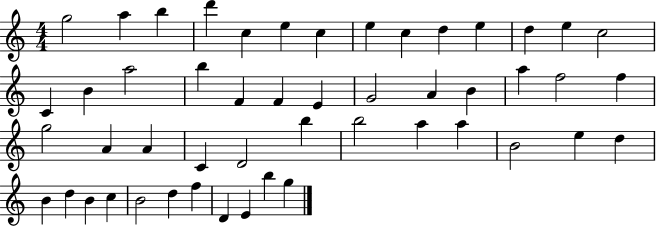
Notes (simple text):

G5/h A5/q B5/q D6/q C5/q E5/q C5/q E5/q C5/q D5/q E5/q D5/q E5/q C5/h C4/q B4/q A5/h B5/q F4/q F4/q E4/q G4/h A4/q B4/q A5/q F5/h F5/q G5/h A4/q A4/q C4/q D4/h B5/q B5/h A5/q A5/q B4/h E5/q D5/q B4/q D5/q B4/q C5/q B4/h D5/q F5/q D4/q E4/q B5/q G5/q